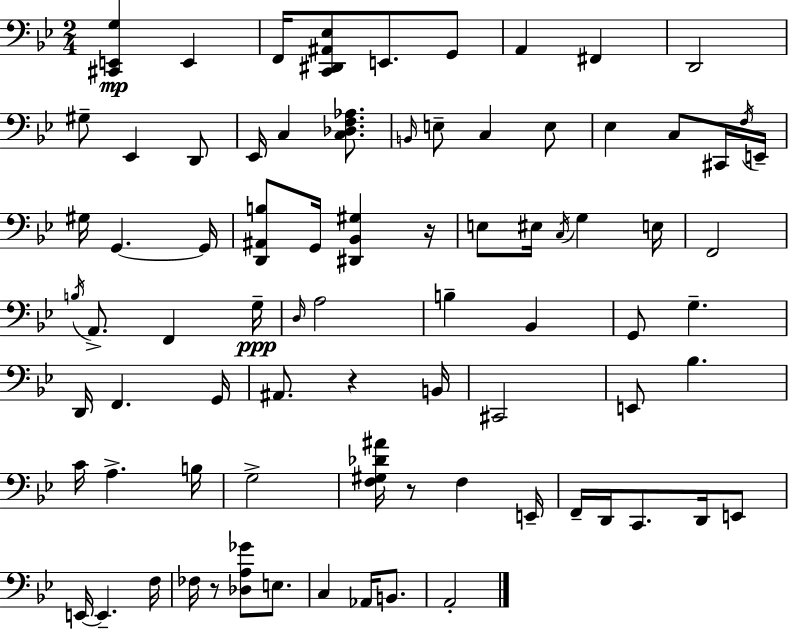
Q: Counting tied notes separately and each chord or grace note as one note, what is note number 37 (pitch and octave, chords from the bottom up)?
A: B3